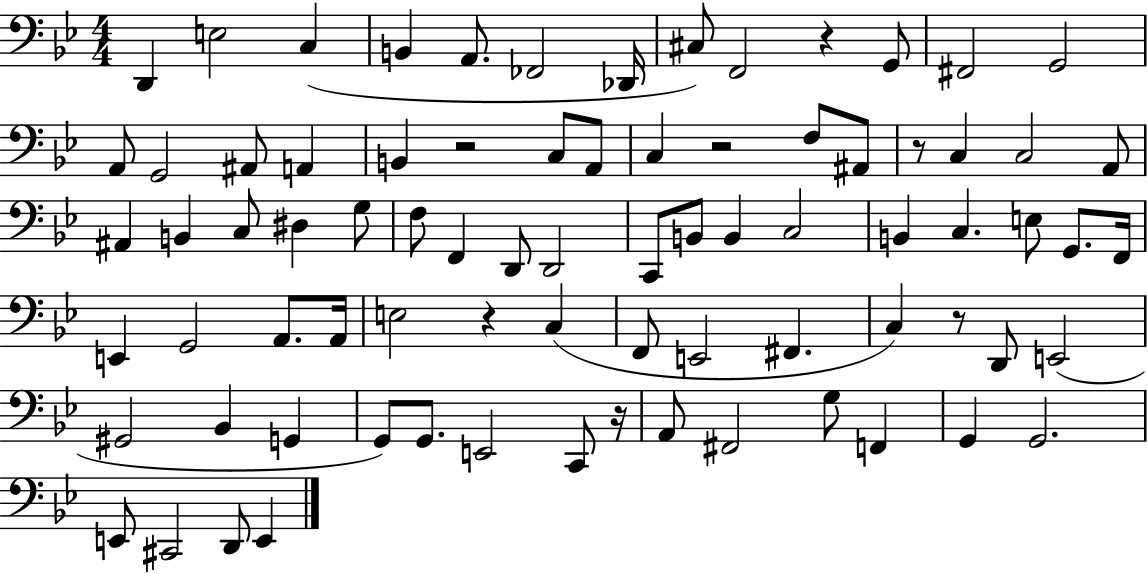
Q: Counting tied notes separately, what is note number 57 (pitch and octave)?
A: Bb2